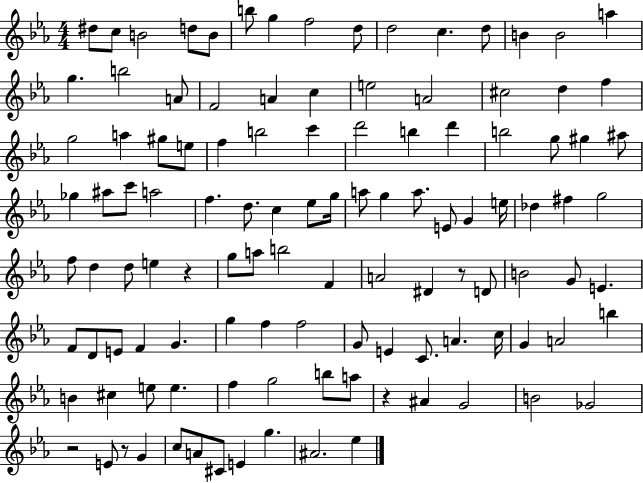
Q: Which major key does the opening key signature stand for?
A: Eb major